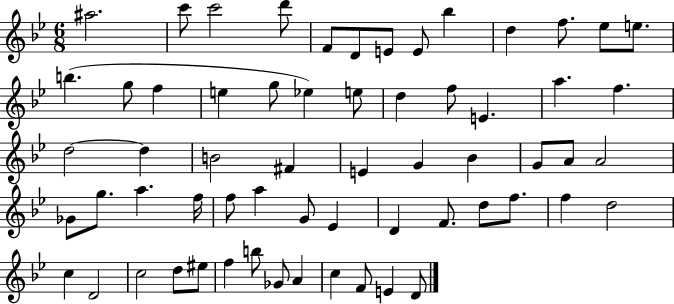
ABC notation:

X:1
T:
M:6/8
L:1/8
K:Bb
^a6 | c' c'4 d' | F D =E =E b2 | d2 f3/2 e =e3/2 |
(=b3 g f2 | =e2 g _e2) =e | d2 f =E3 | a3 f3 |
d4- d2 | =B4 ^F2 | =E2 G2 B2 | G A A4 |
_G =g3/2 a3 f/2 | f a2 G E2 | D2 F3/2 d f3/2 | f2 d4 |
c2 D4 | c4 d ^e | f2 =b _G A2 | c2 F =E2 D |]